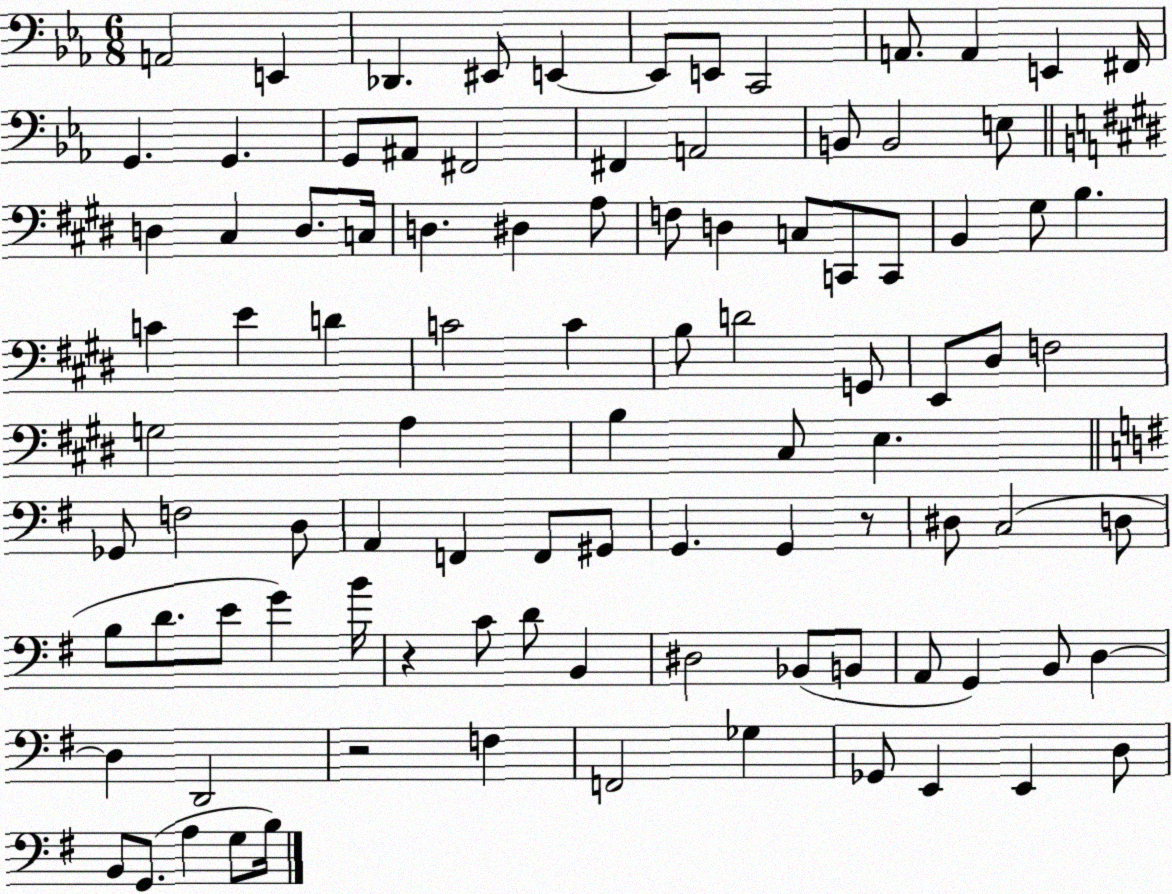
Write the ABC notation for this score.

X:1
T:
M:6/8
L:1/8
K:Eb clef=bass
=A,,4 =E,,2 | _D,,3 ^E,, =E,,2- | =E,, =E,, C,,4 | =A,,3/2 =A,,2 =E,,2 ^F,,/2 |
G,,3 G,,3 | G,, ^A,, ^F,,4 | ^F,,2 =A,,4 | =B,, =B,,4 =E, ||
K:E clef=bass
=D,2 C,2 =D,3/2 =C,/2 | =D,3 ^D,2 A, | =F, =D,2 =C, =C,, =C,, | B,,2 G, B,3 |
=C2 E2 =D2 | =C4 =C2 | B, =D4 =G,, | E,, D, =F,4 |
=G,4 A,2 | B,2 C, E,3 ||
K:Em clef=bass
_G,, =F,4 D, | A,,2 =F,,2 =F,, ^G,, | G,,3 G,,2 z | ^D, (C,4 =D, |
B, D3/2 E G2) B/2 | z2 C D B,,2 | ^D,4 (_B,, =B,, | A,, G,,2) B,, D,2- |
D,2 D,,4 | z4 =F,2 | =F,,4 _G,2 | _G,, E,,2 E,,2 D, |
B,, (G,,3/2 A,2 G, B,/2) |]